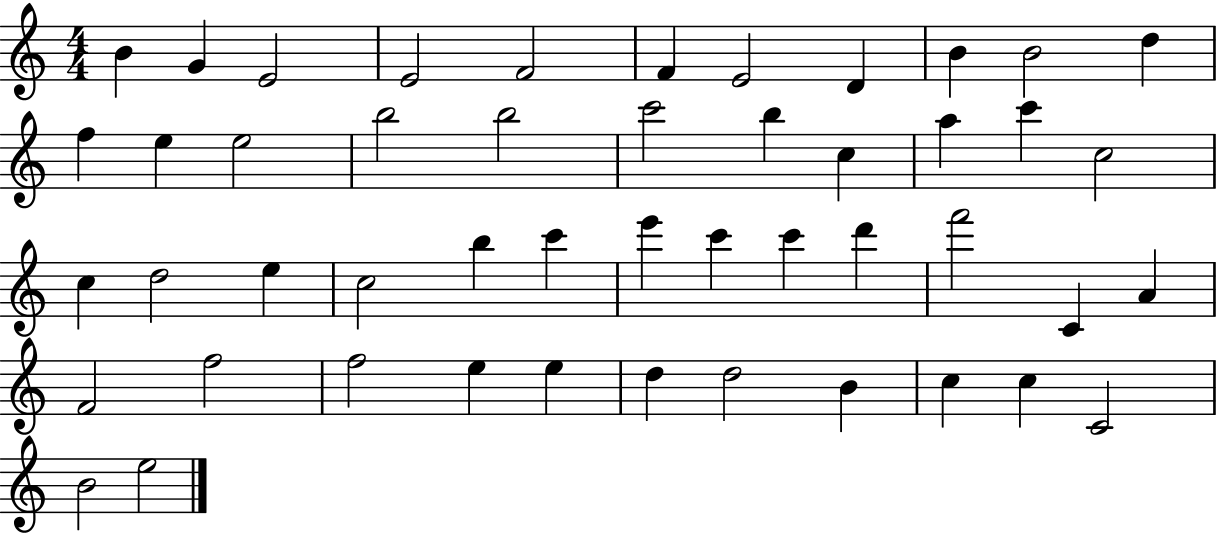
B4/q G4/q E4/h E4/h F4/h F4/q E4/h D4/q B4/q B4/h D5/q F5/q E5/q E5/h B5/h B5/h C6/h B5/q C5/q A5/q C6/q C5/h C5/q D5/h E5/q C5/h B5/q C6/q E6/q C6/q C6/q D6/q F6/h C4/q A4/q F4/h F5/h F5/h E5/q E5/q D5/q D5/h B4/q C5/q C5/q C4/h B4/h E5/h